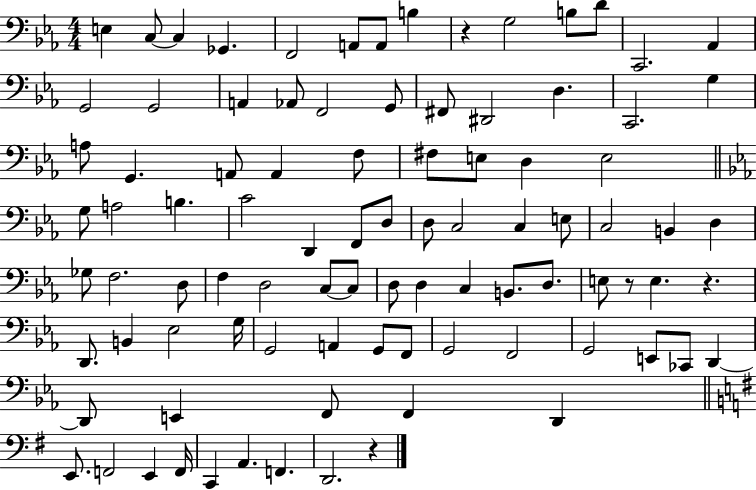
E3/q C3/e C3/q Gb2/q. F2/h A2/e A2/e B3/q R/q G3/h B3/e D4/e C2/h. Ab2/q G2/h G2/h A2/q Ab2/e F2/h G2/e F#2/e D#2/h D3/q. C2/h. G3/q A3/e G2/q. A2/e A2/q F3/e F#3/e E3/e D3/q E3/h G3/e A3/h B3/q. C4/h D2/q F2/e D3/e D3/e C3/h C3/q E3/e C3/h B2/q D3/q Gb3/e F3/h. D3/e F3/q D3/h C3/e C3/e D3/e D3/q C3/q B2/e. D3/e. E3/e R/e E3/q. R/q. D2/e. B2/q Eb3/h G3/s G2/h A2/q G2/e F2/e G2/h F2/h G2/h E2/e Cb2/e D2/q D2/e E2/q F2/e F2/q D2/q E2/e. F2/h E2/q F2/s C2/q A2/q. F2/q. D2/h. R/q